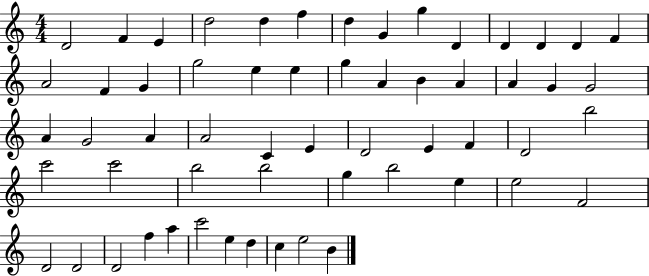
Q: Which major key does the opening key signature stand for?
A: C major